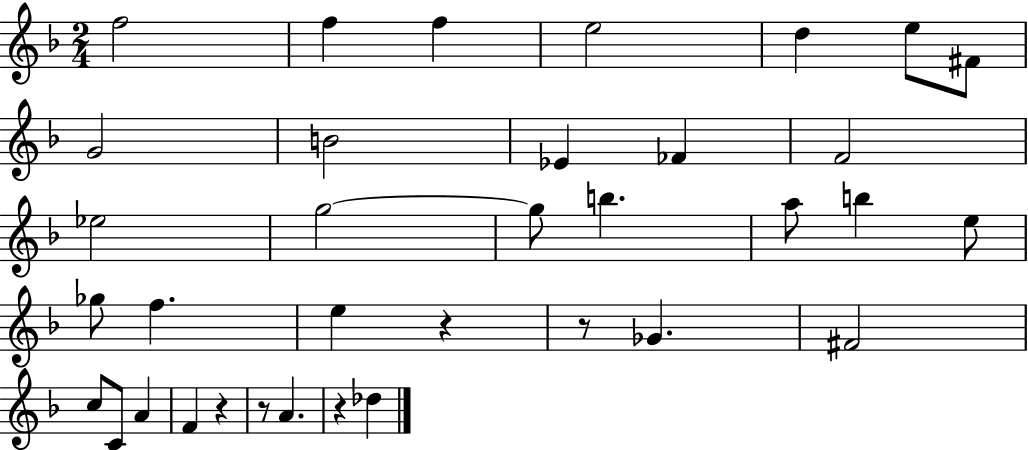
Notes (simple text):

F5/h F5/q F5/q E5/h D5/q E5/e F#4/e G4/h B4/h Eb4/q Fb4/q F4/h Eb5/h G5/h G5/e B5/q. A5/e B5/q E5/e Gb5/e F5/q. E5/q R/q R/e Gb4/q. F#4/h C5/e C4/e A4/q F4/q R/q R/e A4/q. R/q Db5/q